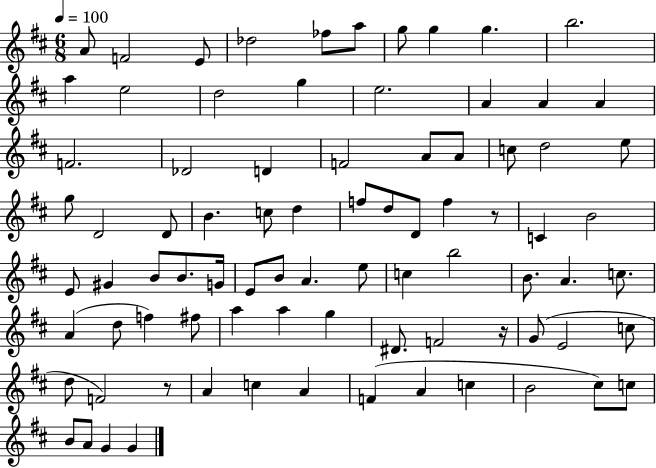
{
  \clef treble
  \numericTimeSignature
  \time 6/8
  \key d \major
  \tempo 4 = 100
  a'8 f'2 e'8 | des''2 fes''8 a''8 | g''8 g''4 g''4. | b''2. | \break a''4 e''2 | d''2 g''4 | e''2. | a'4 a'4 a'4 | \break f'2. | des'2 d'4 | f'2 a'8 a'8 | c''8 d''2 e''8 | \break g''8 d'2 d'8 | b'4. c''8 d''4 | f''8 d''8 d'8 f''4 r8 | c'4 b'2 | \break e'8 gis'4 b'8 b'8. g'16 | e'8 b'8 a'4. e''8 | c''4 b''2 | b'8. a'4. c''8. | \break a'4( d''8 f''4) fis''8 | a''4 a''4 g''4 | dis'8. f'2 r16 | g'8( e'2 c''8 | \break d''8 f'2) r8 | a'4 c''4 a'4 | f'4( a'4 c''4 | b'2 cis''8) c''8 | \break b'8 a'8 g'4 g'4 | \bar "|."
}